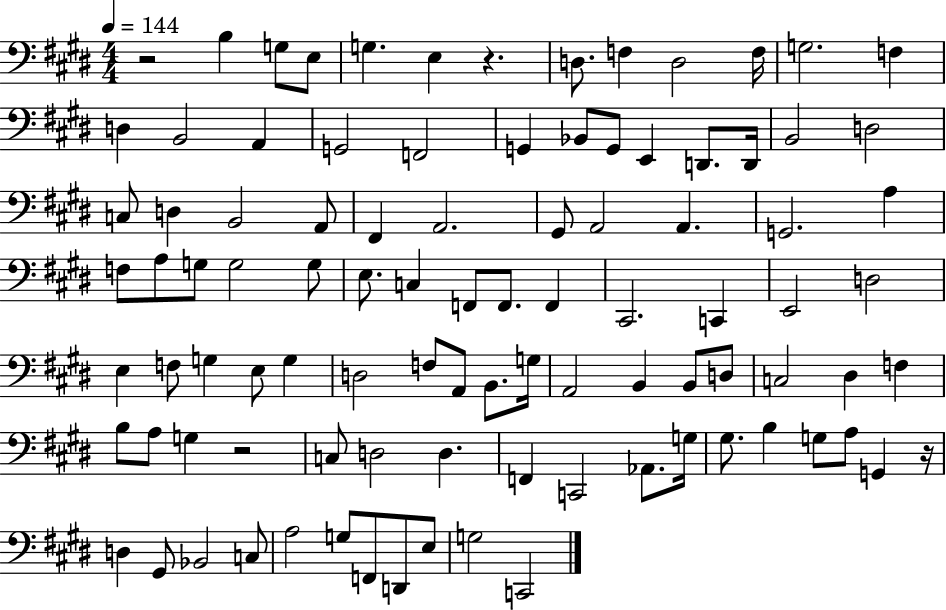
X:1
T:
M:4/4
L:1/8
Q:1/4=144
K:E clef=bass
z4 B,2 =G, E, | =G,3 E,2 z3 | =D,3/2 =F,2 =D,4 =F,/2 | =G,6 =F,2 |
=D,2 B,,4 A,,2 | =G,,4 =F,,4 | =G,,2 _B,, =G,, E,,2 =D,,3/2 =D,,/2 | B,,4 =D,4 |
=C, =D,2 B,,4 A,, | F,,2 A,,6 | G,, A,,4 A,,3 | =G,,6 A,2 |
=F, A, =G, =G,4 =G, | E,3/2 =C,2 =F,, =F,,3/2 =F,,2 | C,,6 =C,,2 | E,,4 =D,4 |
E,2 =F, =G,2 E, =G,2 | =D,4 =F, A,, B,,3/2 =G,/2 | A,,4 B,,2 B,, =D, | =C,4 D,2 =F,2 |
B, A, =G,2 z4 | =C, =D,4 =D,3 | =F,,2 =C,,4 _A,,3/2 =G,/2 | G,3/2 B,2 =G, A, =G,,2 z/2 |
=D,2 G,, _B,,4 =C, | A,4 =G, =F,, =D,, E, | =G,4 =C,,4 |]